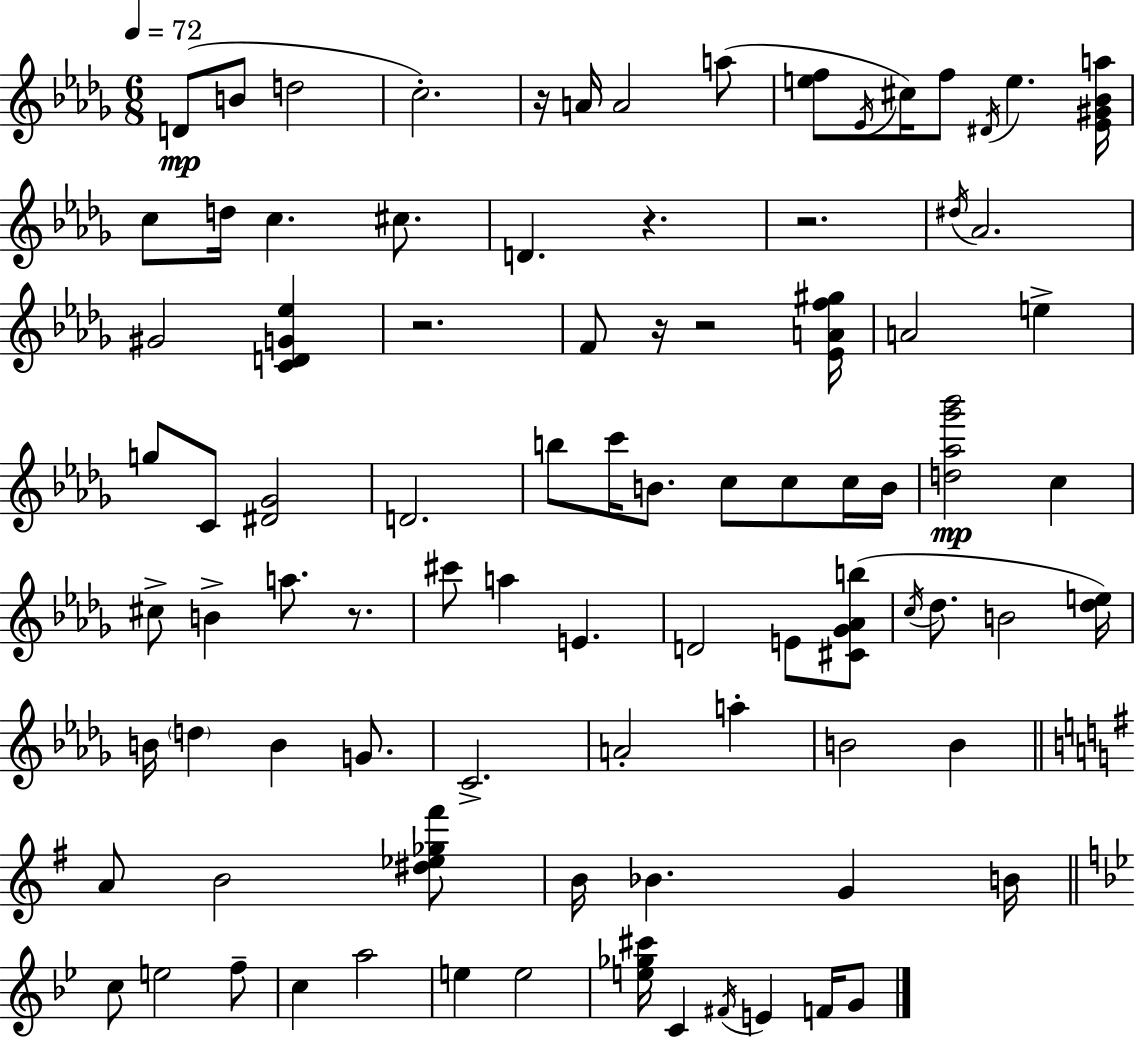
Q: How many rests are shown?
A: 7